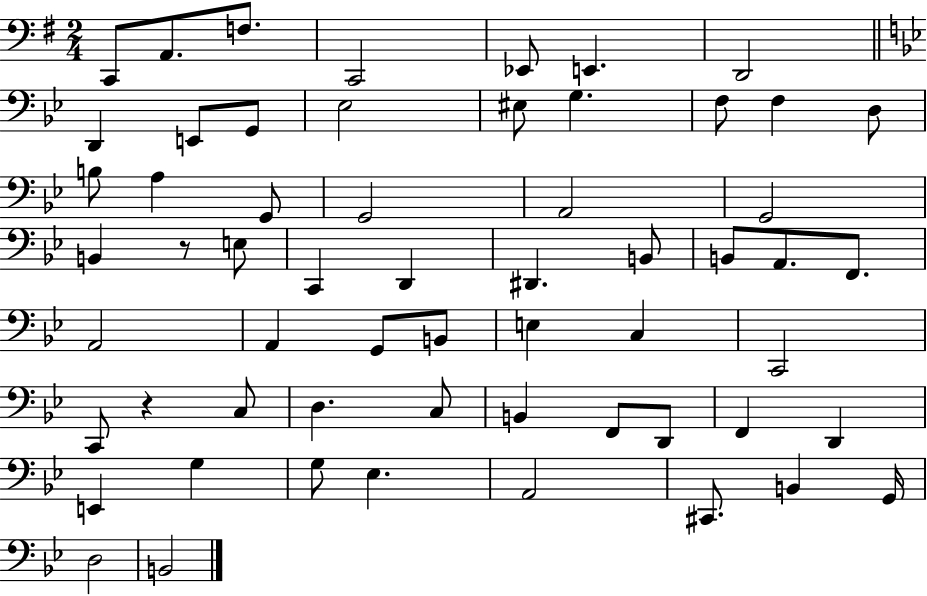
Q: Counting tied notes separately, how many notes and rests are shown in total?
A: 59